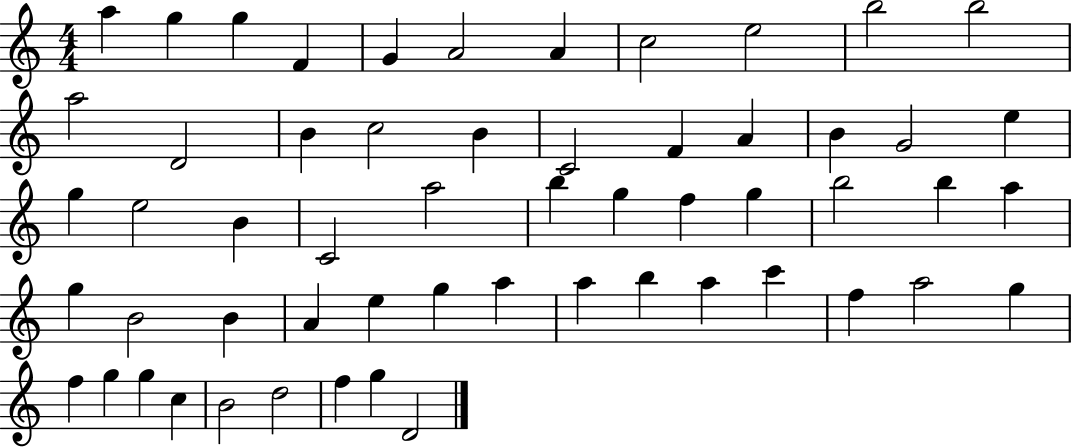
X:1
T:
M:4/4
L:1/8
K:C
a2 g2 g2 F2 | G2 A4 A2 | c4 e4 | b4 b4 |
a4 D4 | B2 c4 B2 | C4 F2 A2 | B2 G4 e2 |
g2 e4 B2 | C4 a4 | b2 g2 f2 g2 | b4 b2 a2 |
g2 B4 B2 | A2 e2 g2 a2 | a2 b2 a2 c'2 | f2 a4 g2 |
f2 g2 g2 c2 | B4 d4 | f2 g2 D4 |]